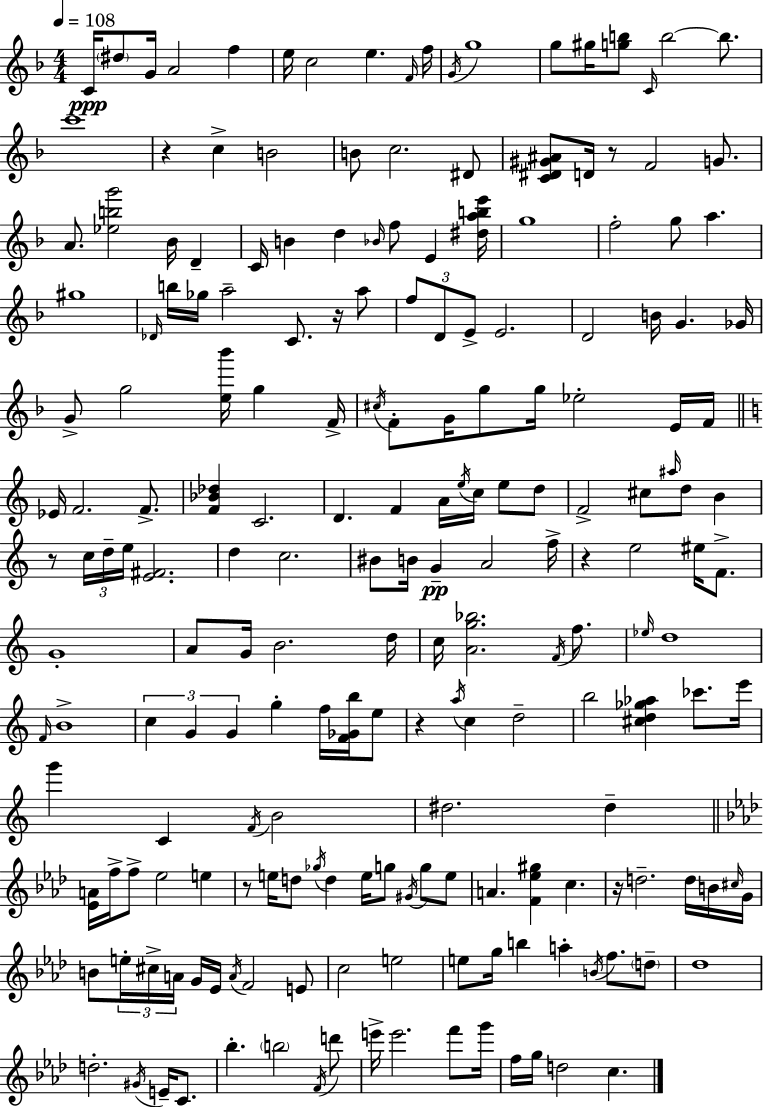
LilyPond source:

{
  \clef treble
  \numericTimeSignature
  \time 4/4
  \key f \major
  \tempo 4 = 108
  c'16\ppp \parenthesize dis''8 g'16 a'2 f''4 | e''16 c''2 e''4. \grace { f'16 } f''16 | \acciaccatura { g'16 } g''1 | g''8 gis''16 <g'' b''>8 \grace { c'16 } b''2~ b''8. | \break c'''1 | r4 c''4-> b'2 | b'8 c''2. dis'8 | <c' dis' gis' ais'>8 d'16 r8 f'2 g'8. | \break a'8. <ees'' b'' g'''>2 bes'16 d'4-- | c'16 b'4 d''4 \grace { bes'16 } f''8 e'4 <dis'' a'' b'' e'''>16 | g''1 | f''2-. g''8 a''4. | \break gis''1 | \grace { des'16 } b''16 ges''16 a''2-- c'8. r16 a''8 | \tuplet 3/2 { f''8 d'8 e'8-> } e'2. | d'2 b'16 g'4. ges'16 | \break g'8-> g''2 <e'' bes'''>16 g''4 f'16-> | \acciaccatura { cis''16 } f'8-. g'16 g''8 g''16 ees''2-. e'16 f'16 | \bar "||" \break \key c \major ees'16 f'2. f'8.-> | <f' bes' des''>4 c'2. | d'4. f'4 a'16 \acciaccatura { e''16 } c''16 e''8 d''8 | f'2-> cis''8 \grace { ais''16 } d''8 b'4 | \break r8 \tuplet 3/2 { c''16 d''16-- e''16 } <e' fis'>2. | d''4 c''2. | bis'8 b'16 g'4--\pp a'2 f''16-> | r4 e''2 eis''16 f'8.-> | \break g'1-. | a'8 g'16 b'2. d''16 | c''16 <a' g'' bes''>2. \acciaccatura { f'16 } f''8. | \grace { ees''16 } d''1 | \break \grace { f'16 } b'1-> | \tuplet 3/2 { c''4 g'4 g'4 } g''4-. f''16 <f' ges' b''>16 e''8 | r4 \acciaccatura { a''16 } c''4 d''2-- | b''2 <cis'' d'' ges'' aes''>4 ces'''8. e'''16 | \break g'''4 c'4 \acciaccatura { f'16 } b'2 | dis''2. dis''4-- | \bar "||" \break \key aes \major <ees' a'>16 f''16-> f''8-> ees''2 e''4 | r8 e''16 d''8 \acciaccatura { ges''16 } d''4 e''16 g''8 \acciaccatura { gis'16 } g''8 e''8 | a'4. <f' ees'' gis''>4 c''4. | r16 d''2.-- d''16 b'16 \grace { cis''16 } g'16 | \break b'8 \tuplet 3/2 { e''16-. cis''16-> a'16 } g'16 ees'16 \acciaccatura { a'16 } f'2 e'8 | c''2 e''2 | e''8 g''16 b''4 a''4-. \acciaccatura { b'16 } f''8. \parenthesize d''8-- | des''1 | \break d''2.-. \acciaccatura { gis'16 } e'16-- c'8. | bes''4.-. \parenthesize b''2 \acciaccatura { f'16 } d'''8 | e'''16-> e'''2. f'''8 g'''16 | f''16 g''16 d''2 c''4. | \break \bar "|."
}